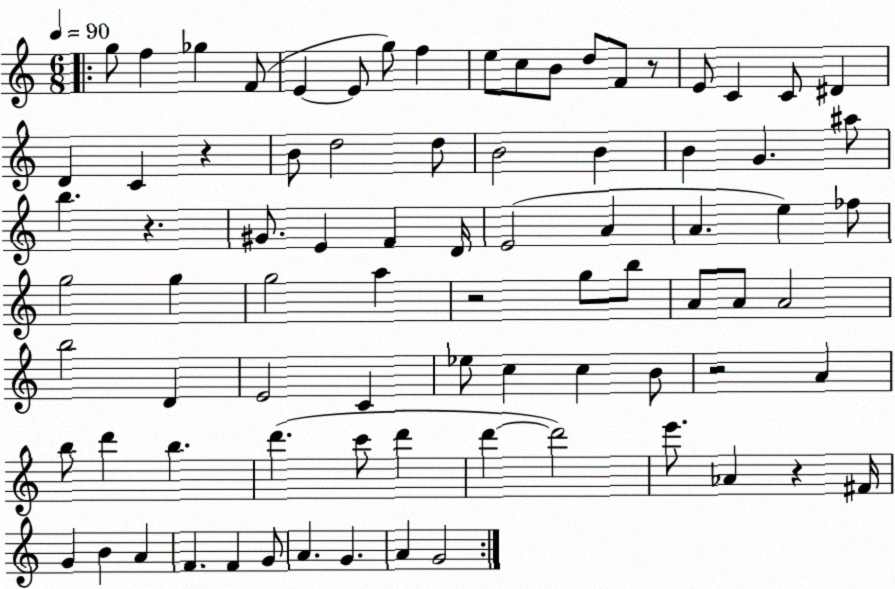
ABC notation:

X:1
T:
M:6/8
L:1/8
Q:1/4=90
K:C
|: g f2 _g2 (F | E2- E g) f2 | e c B d F z | E C2 C ^D2 |
D2 C2 z2 | B d4 d | B4 B2 | B2 G3 ^a |
b3 z3 | ^G3/2 E2 F2 D/2 | (E4 A2 | A3 e2) _f |
g4 g2 | g4 a2 | z4 g b | A A A4 |
b4 D2 | E4 C2 | _e c2 c2 B | z4 A2 |
b d'2 b3 | (d'3 c' d'2 | d'2- d'4) | e'3/2 _A2 z2 ^F/2 |
G2 B2 A2 | F3 F2 G | A3 G3 | A2 G4 :|